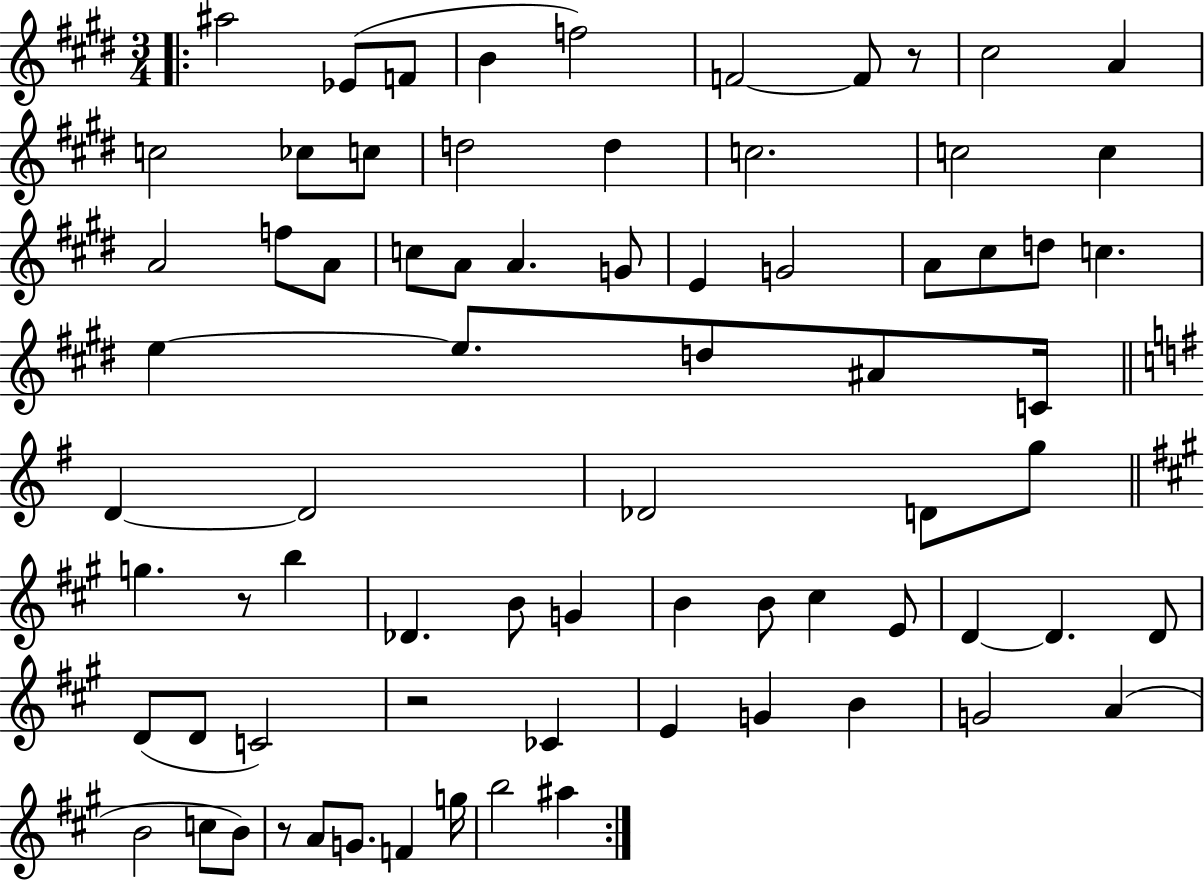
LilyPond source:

{
  \clef treble
  \numericTimeSignature
  \time 3/4
  \key e \major
  \repeat volta 2 { \bar ".|:" ais''2 ees'8( f'8 | b'4 f''2) | f'2~ f'8 r8 | cis''2 a'4 | \break c''2 ces''8 c''8 | d''2 d''4 | c''2. | c''2 c''4 | \break a'2 f''8 a'8 | c''8 a'8 a'4. g'8 | e'4 g'2 | a'8 cis''8 d''8 c''4. | \break e''4~ e''8. d''8 ais'8 c'16 | \bar "||" \break \key g \major d'4~ d'2 | des'2 d'8 g''8 | \bar "||" \break \key a \major g''4. r8 b''4 | des'4. b'8 g'4 | b'4 b'8 cis''4 e'8 | d'4~ d'4. d'8 | \break d'8( d'8 c'2) | r2 ces'4 | e'4 g'4 b'4 | g'2 a'4( | \break b'2 c''8 b'8) | r8 a'8 g'8. f'4 g''16 | b''2 ais''4 | }
}